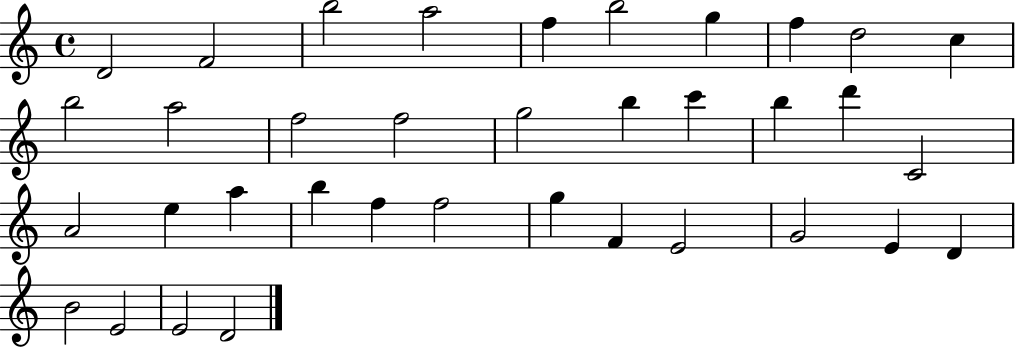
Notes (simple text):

D4/h F4/h B5/h A5/h F5/q B5/h G5/q F5/q D5/h C5/q B5/h A5/h F5/h F5/h G5/h B5/q C6/q B5/q D6/q C4/h A4/h E5/q A5/q B5/q F5/q F5/h G5/q F4/q E4/h G4/h E4/q D4/q B4/h E4/h E4/h D4/h